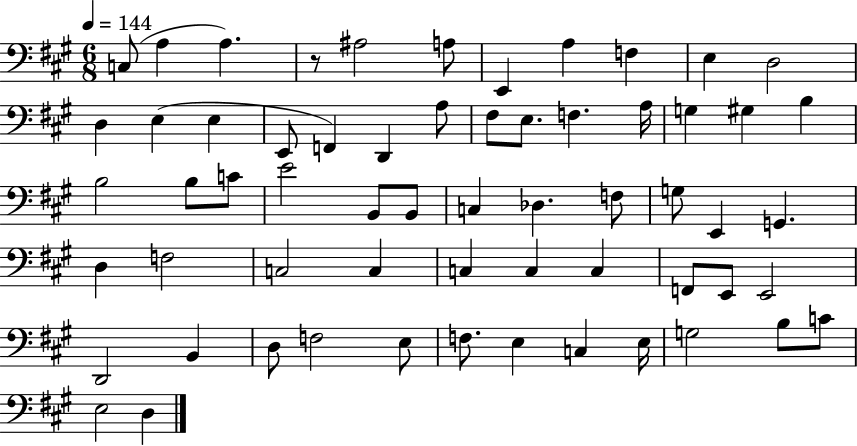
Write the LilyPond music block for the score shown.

{
  \clef bass
  \numericTimeSignature
  \time 6/8
  \key a \major
  \tempo 4 = 144
  c8( a4 a4.) | r8 ais2 a8 | e,4 a4 f4 | e4 d2 | \break d4 e4( e4 | e,8 f,4) d,4 a8 | fis8 e8. f4. a16 | g4 gis4 b4 | \break b2 b8 c'8 | e'2 b,8 b,8 | c4 des4. f8 | g8 e,4 g,4. | \break d4 f2 | c2 c4 | c4 c4 c4 | f,8 e,8 e,2 | \break d,2 b,4 | d8 f2 e8 | f8. e4 c4 e16 | g2 b8 c'8 | \break e2 d4 | \bar "|."
}